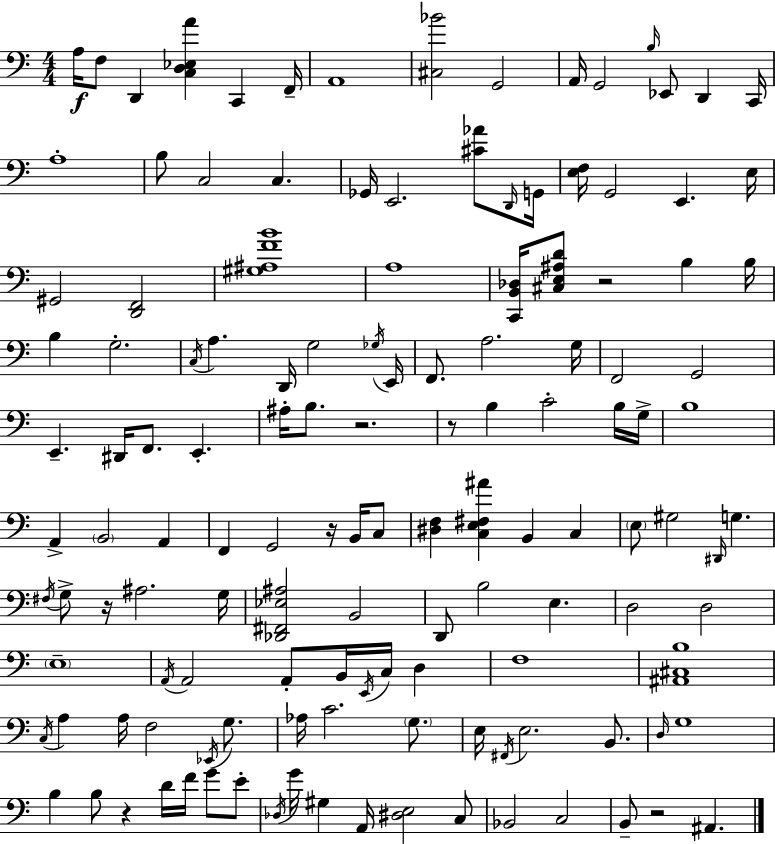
A3/s F3/e D2/q [C3,D3,Eb3,A4]/q C2/q F2/s A2/w [C#3,Bb4]/h G2/h A2/s G2/h {B3/s} Eb2/e D2/q C2/s A3/w B3/e C3/h C3/q. Gb2/s E2/h. [C#4,Ab4]/e {D2/s} G2/s [E3,F3]/s G2/h E2/q. E3/s G#2/h [D2,F2]/h [G#3,A#3,F4,B4]/w A3/w [C2,B2,Db3]/s [C#3,E3,A#3,D4]/e R/h B3/q B3/s B3/q G3/h. {C3/s} A3/q. D2/s G3/h {Gb3/s} E2/s F2/e. A3/h. G3/s F2/h G2/h E2/q. D#2/s F2/e. E2/q. A#3/s B3/e. R/h. R/e B3/q C4/h B3/s G3/s B3/w A2/q B2/h A2/q F2/q G2/h R/s B2/s C3/e [D#3,F3]/q [C3,E3,F#3,A#4]/q B2/q C3/q E3/e G#3/h {D#2/s} G3/q. {F#3/s} G3/e R/s A#3/h. G3/s [Db2,F#2,Eb3,A#3]/h B2/h D2/e B3/h E3/q. D3/h D3/h E3/w {A2/s} A2/h A2/e B2/s {E2/s} C3/s D3/q F3/w [A#2,C#3,B3]/w {C3/s} A3/q A3/s F3/h {Eb2/s} G3/e. Ab3/s C4/h. G3/e. E3/s {F#2/s} E3/h. B2/e. {D3/s} G3/w B3/q B3/e R/q D4/s F4/s G4/e E4/e {Db3/s} G4/s G#3/q A2/s [D#3,E3]/h C3/e Bb2/h C3/h B2/e R/h A#2/q.